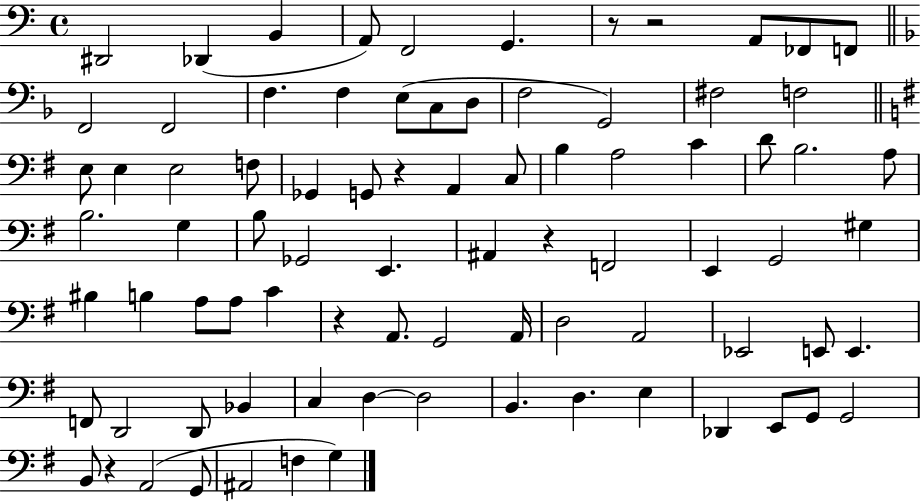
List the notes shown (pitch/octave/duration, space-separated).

D#2/h Db2/q B2/q A2/e F2/h G2/q. R/e R/h A2/e Fb2/e F2/e F2/h F2/h F3/q. F3/q E3/e C3/e D3/e F3/h G2/h F#3/h F3/h E3/e E3/q E3/h F3/e Gb2/q G2/e R/q A2/q C3/e B3/q A3/h C4/q D4/e B3/h. A3/e B3/h. G3/q B3/e Gb2/h E2/q. A#2/q R/q F2/h E2/q G2/h G#3/q B#3/q B3/q A3/e A3/e C4/q R/q A2/e. G2/h A2/s D3/h A2/h Eb2/h E2/e E2/q. F2/e D2/h D2/e Bb2/q C3/q D3/q D3/h B2/q. D3/q. E3/q Db2/q E2/e G2/e G2/h B2/e R/q A2/h G2/e A#2/h F3/q G3/q